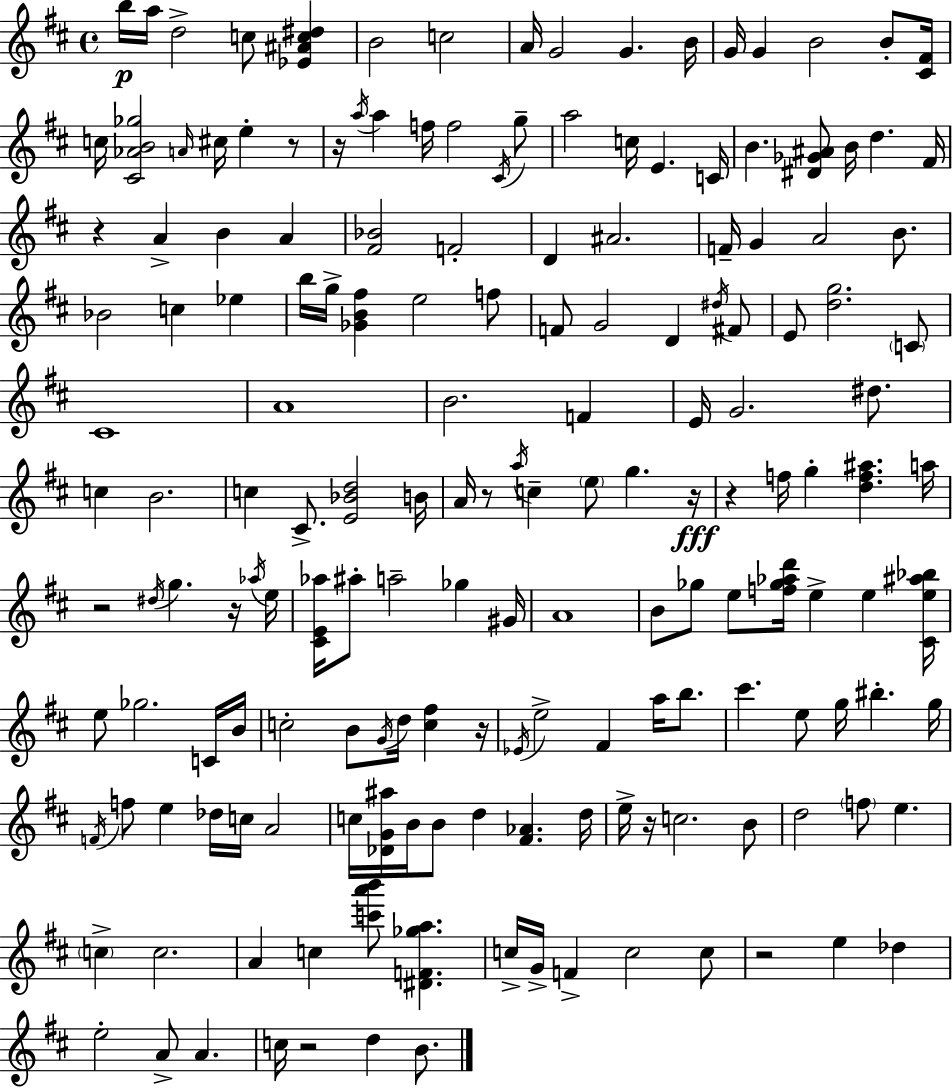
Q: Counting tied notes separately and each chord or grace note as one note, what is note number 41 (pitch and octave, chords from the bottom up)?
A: F4